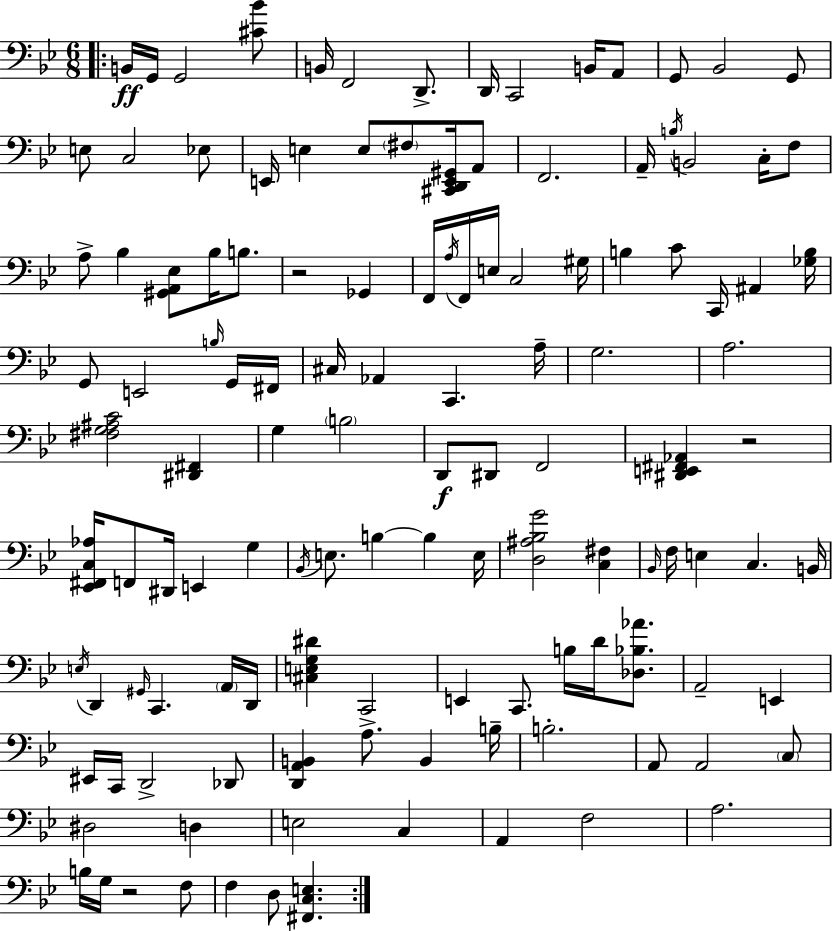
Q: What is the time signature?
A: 6/8